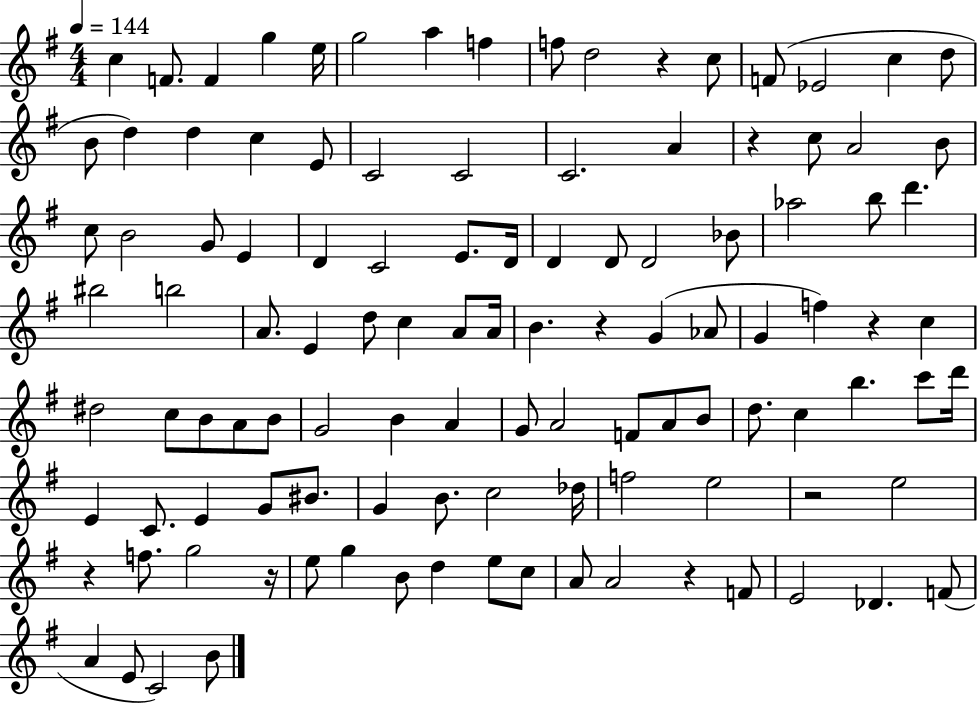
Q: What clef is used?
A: treble